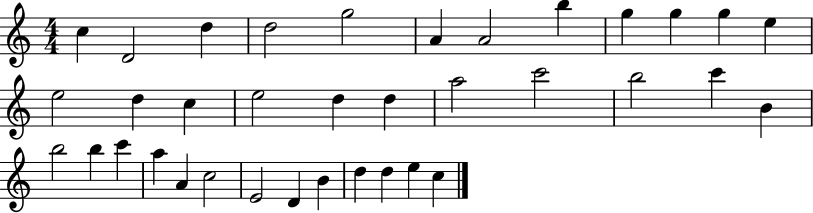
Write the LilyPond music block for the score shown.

{
  \clef treble
  \numericTimeSignature
  \time 4/4
  \key c \major
  c''4 d'2 d''4 | d''2 g''2 | a'4 a'2 b''4 | g''4 g''4 g''4 e''4 | \break e''2 d''4 c''4 | e''2 d''4 d''4 | a''2 c'''2 | b''2 c'''4 b'4 | \break b''2 b''4 c'''4 | a''4 a'4 c''2 | e'2 d'4 b'4 | d''4 d''4 e''4 c''4 | \break \bar "|."
}